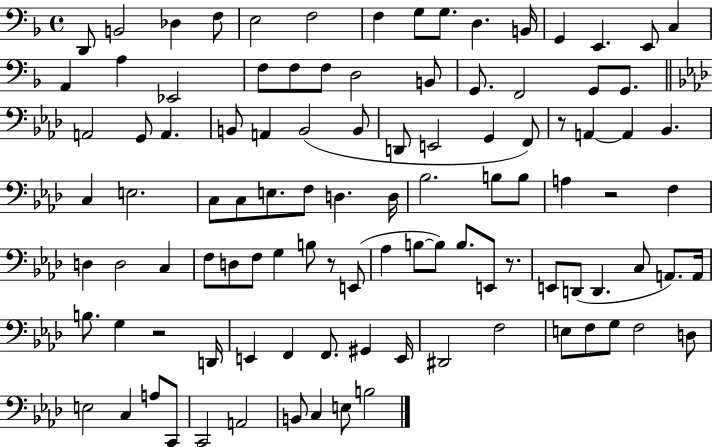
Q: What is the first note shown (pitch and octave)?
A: D2